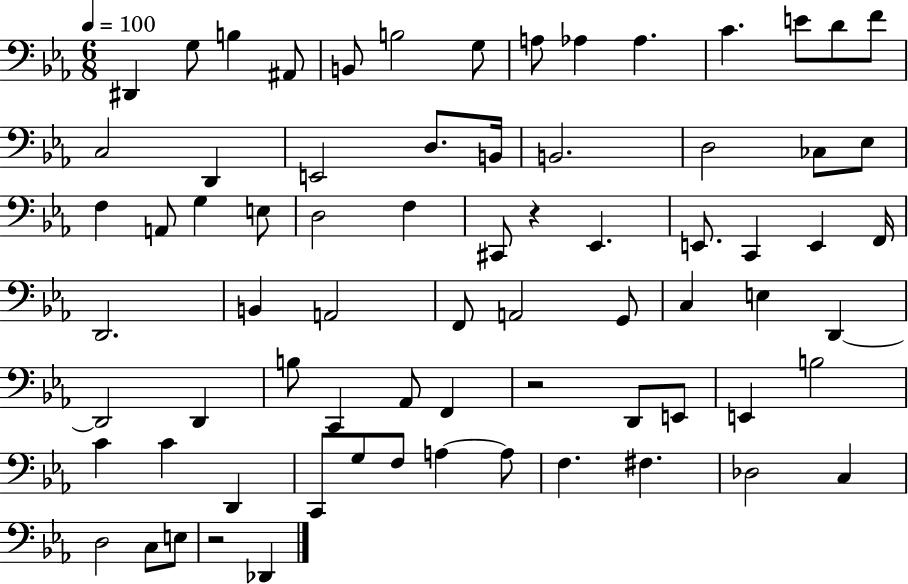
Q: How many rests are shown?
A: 3